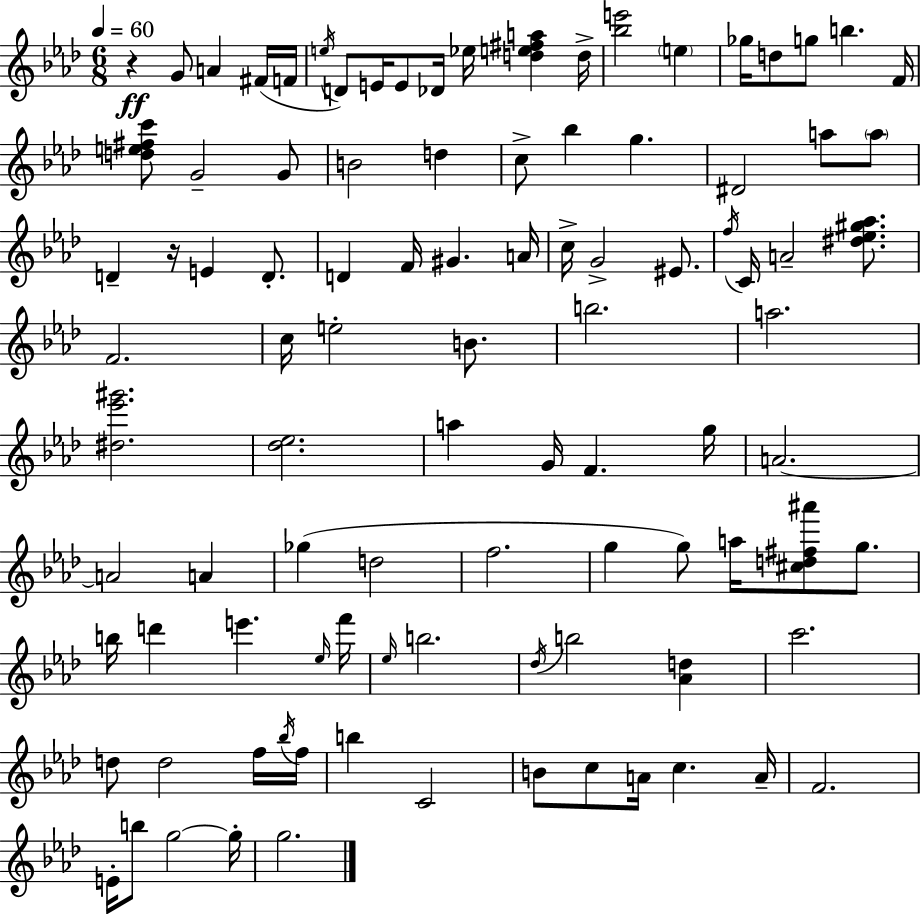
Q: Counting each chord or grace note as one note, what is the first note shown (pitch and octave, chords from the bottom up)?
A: G4